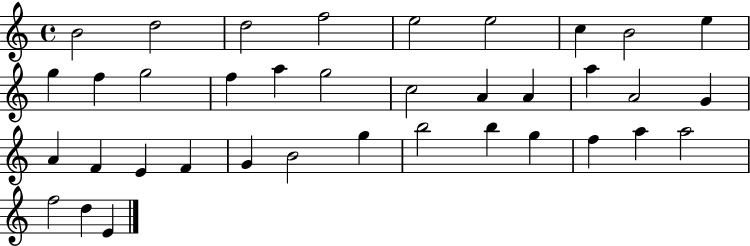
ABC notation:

X:1
T:
M:C
L:1/8
K:C
B4 d4 | d4 f4 | e4 e4 | c2 B4 e2 |
g2 f2 g4 | f2 a2 g4 | c4 A2 A2 | a2 A4 G2 |
A2 F2 E2 F2 | G2 B4 g2 | b4 b2 g2 | f2 a2 a4 |
f4 d2 E2 |]